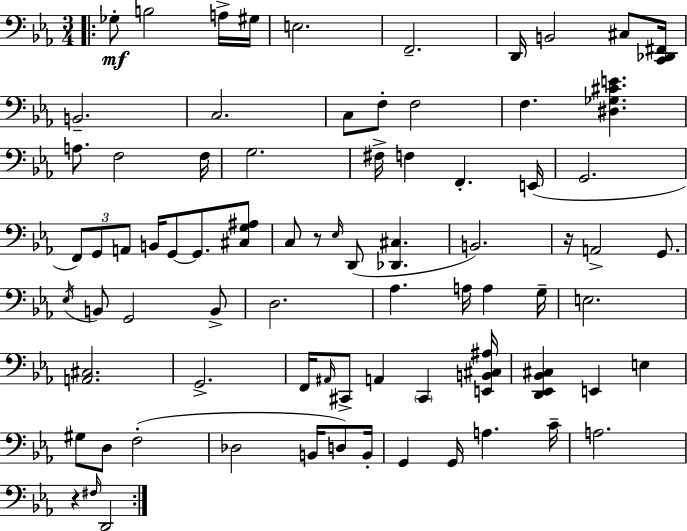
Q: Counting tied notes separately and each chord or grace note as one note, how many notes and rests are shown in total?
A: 78